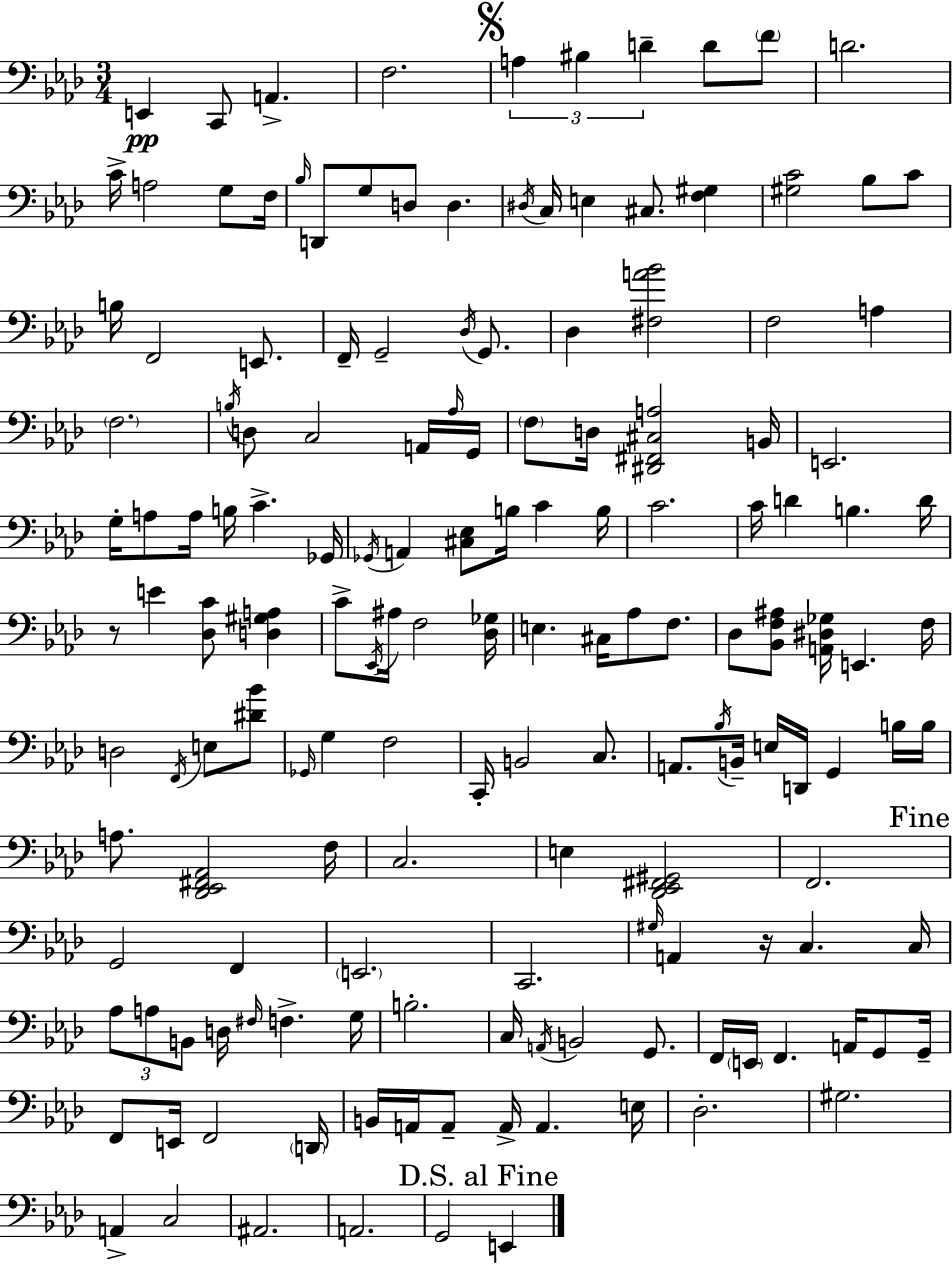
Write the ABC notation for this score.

X:1
T:
M:3/4
L:1/8
K:Fm clef=bass
!pp!=E,,2 C,, !accent!=A,,3 | F,6 !segno!| (3=A,2 ^B,2 !tenuto!=D2 =D F | =D6 |
!accent!C/2 =A,4 G, F,/2 | {B,/2} =D,, G, =D, =D,3 | {/^D,/2} C,/2 =E,2 ^C,3/2 [F,^G,]2 | [^G,C]4 B, C |
=B,/2 F,,4 =E,,3/2 | !tenuto!F,,/2 !tenuto!G,,4 {/D,/2} G,,3/2 | D,2 [^F,=AB]4 | F,4 =A,2 |
F,6 | {/=B,/2} =D, C,4 =A,,/2 {_A,/2} G,,/2 | F, =D,/2 [^D,,^F,,^C,=A,]4 =B,,/2 | =E,,6 |
.G,/2 =A, =A,/2 =B,/2 !accent!C3 _G,,/2 | {/_G,,/2} =A,,2 [^C,E,] =B,/2 =C2 =B,/2 | C6 | C/2 =D2 =B,3 =D/2 |
z =E2 [D,C] [=D,^G,=A,]2 | !accent!C {/E,,/2} ^A,/2 F,4 [D,_G,]/2 | =E,3 ^C,/2 A, F,3/2 | D, [B,,F,^A,] [=A,,^D,_G,]/2 =E,,3 F,/2 |
=D,4 {/F,,/2} =E, [^DB] | {_G,,/2} =G,2 F,4 | .C,,/2 =B,,4 C,3/2 | =A,,3/2 {/B,/2} !tenuto!=B,,/2 =E,/2 =D,,/2 G,,2 =B,/2 =B,/2 |
=A,3/2 [D,,E,,^F,,_A,,]4 =F,/2 | C,6 | =E,2 [D,,_E,,^F,,^G,,]4 | F,,6 "^Fine"|
G,,4 F,,2 | =E,,6 | C,,6 | {^G,/2} =A,,2 z/2 C,3 C,/2 |
(3A, =A, =B,, =D,/2 {^F,/2} !accent!=F,3 G,/2 | .=B,6 | C,/2 {/=A,,/2} =B,,4 G,,3/2 | F,,/2 =E,,/2 F,,3 =A,,/2 G,, !tenuto!G,,/2 |
F,, =E,,/2 F,,4 =D,,/2 | =B,,/2 =A,,/2 !tenuto!=A,, !accent!=A,,/2 =A,,3 =E,/2 | .D,6 | ^G,6 |
!accent!=A,,2 C,4 | ^A,,6 | =A,,6 | G,,4 =E,,2 "^D.S. al Fine"|]